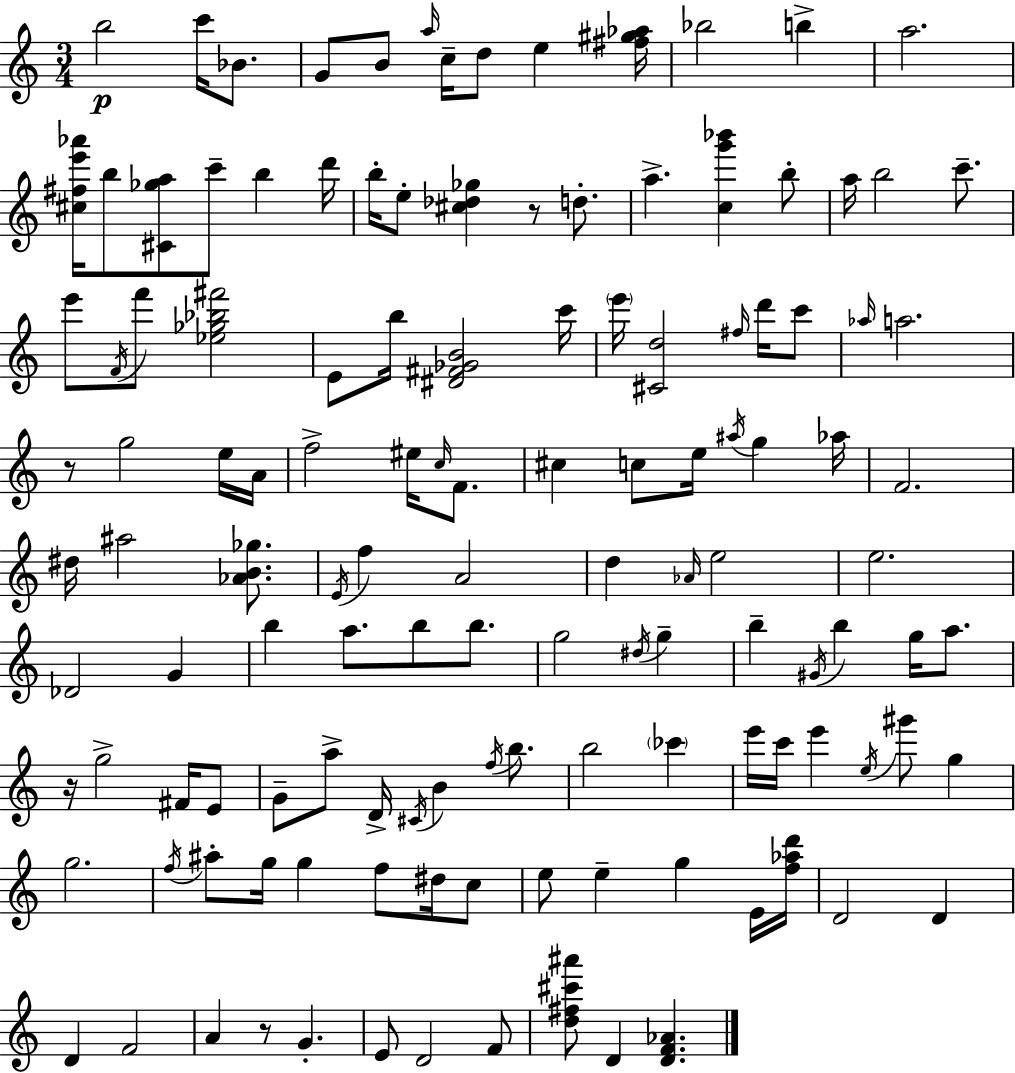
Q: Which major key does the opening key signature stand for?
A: C major